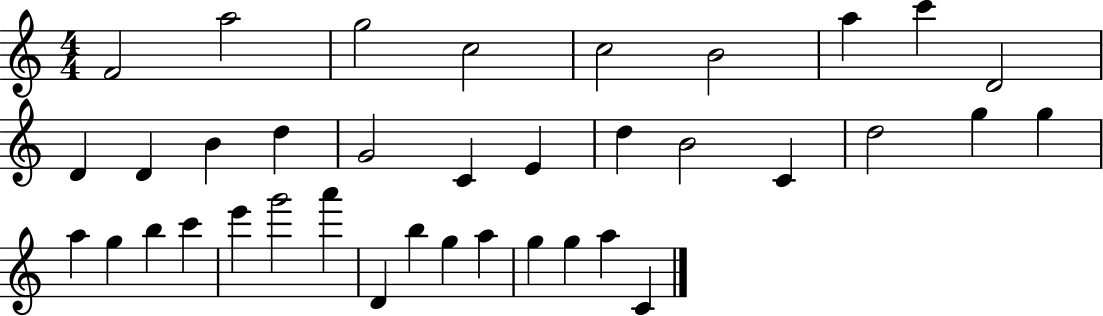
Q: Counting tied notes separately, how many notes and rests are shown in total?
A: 37